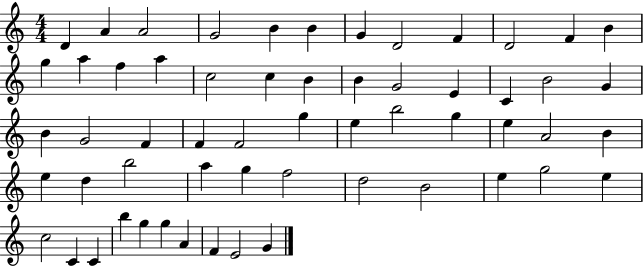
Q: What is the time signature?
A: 4/4